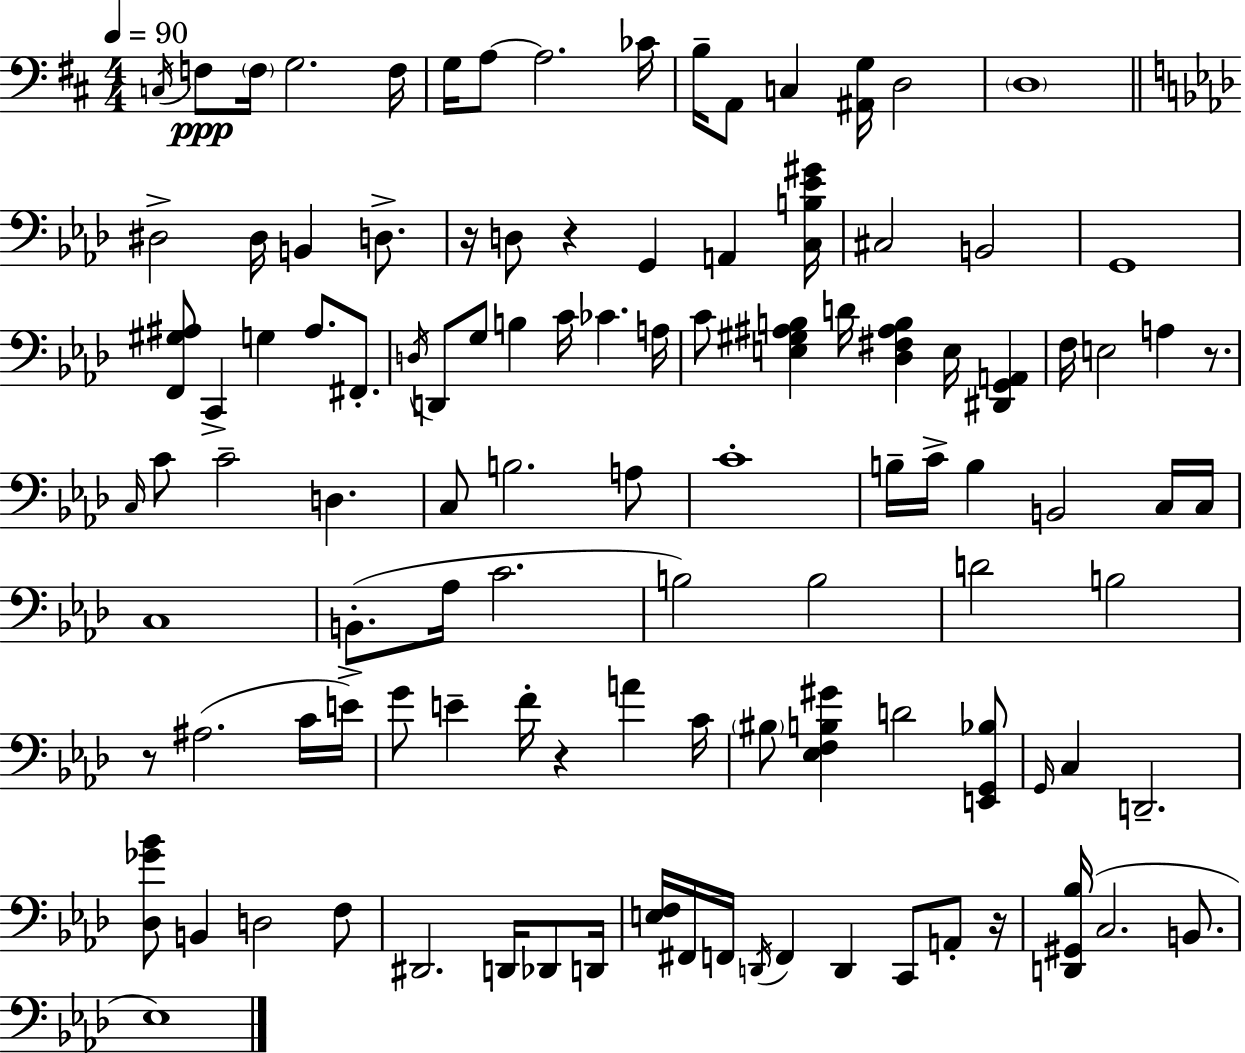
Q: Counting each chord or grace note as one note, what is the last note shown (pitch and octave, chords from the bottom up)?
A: Eb3